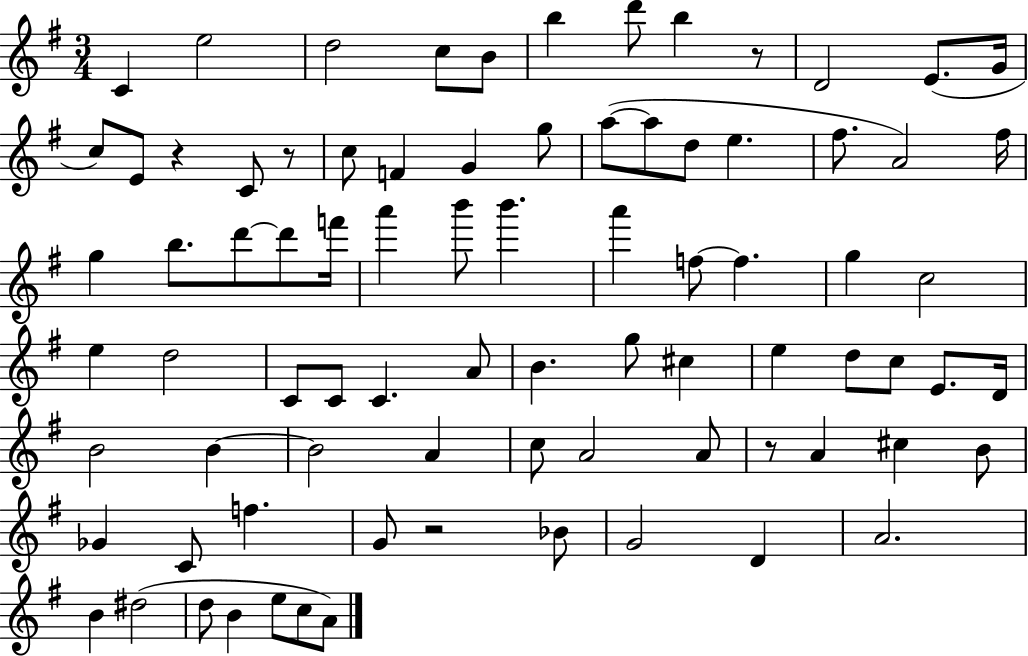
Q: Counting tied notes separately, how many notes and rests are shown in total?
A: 82